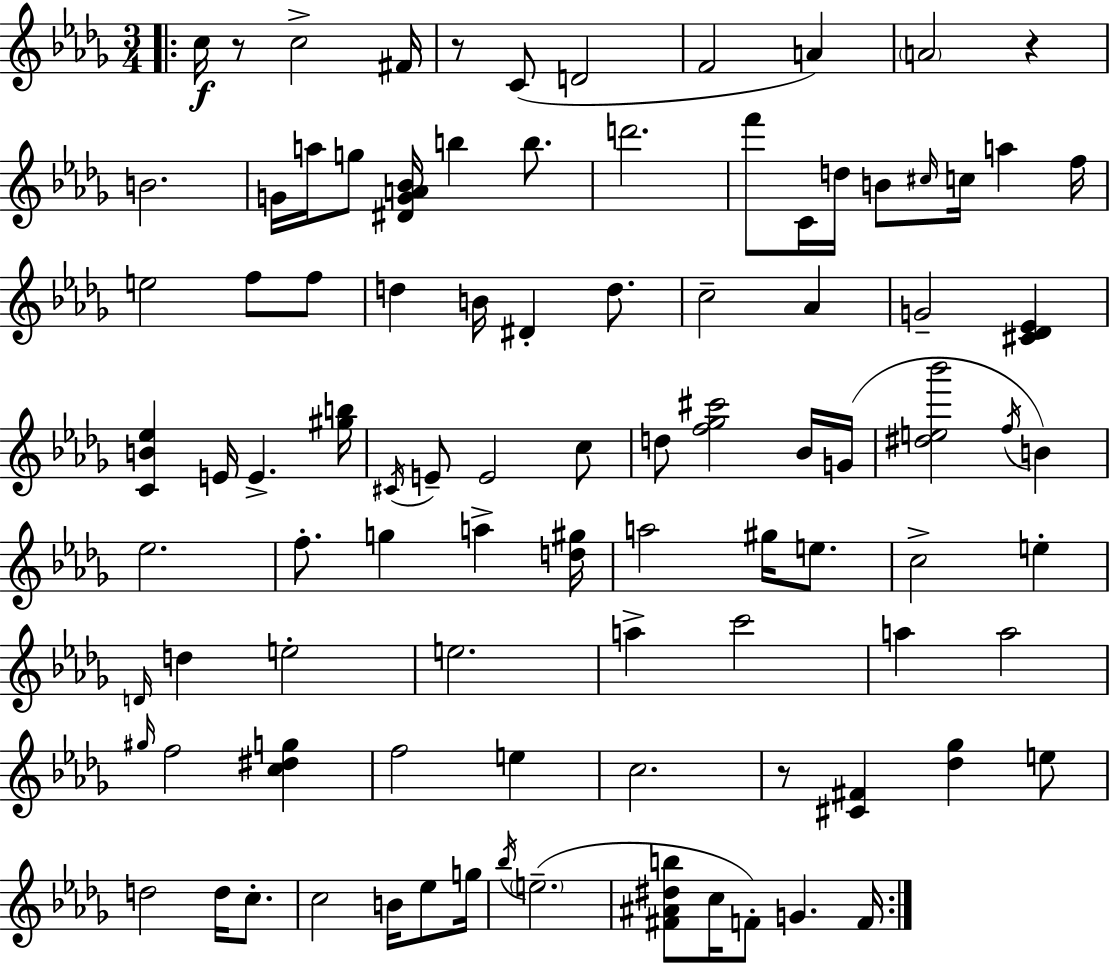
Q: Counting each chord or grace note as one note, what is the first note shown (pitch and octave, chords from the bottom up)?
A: C5